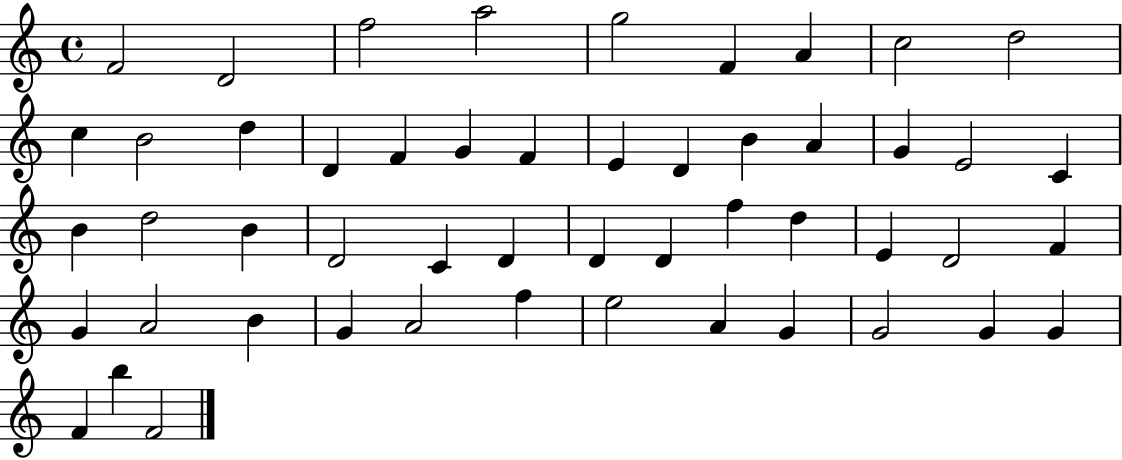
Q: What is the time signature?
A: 4/4